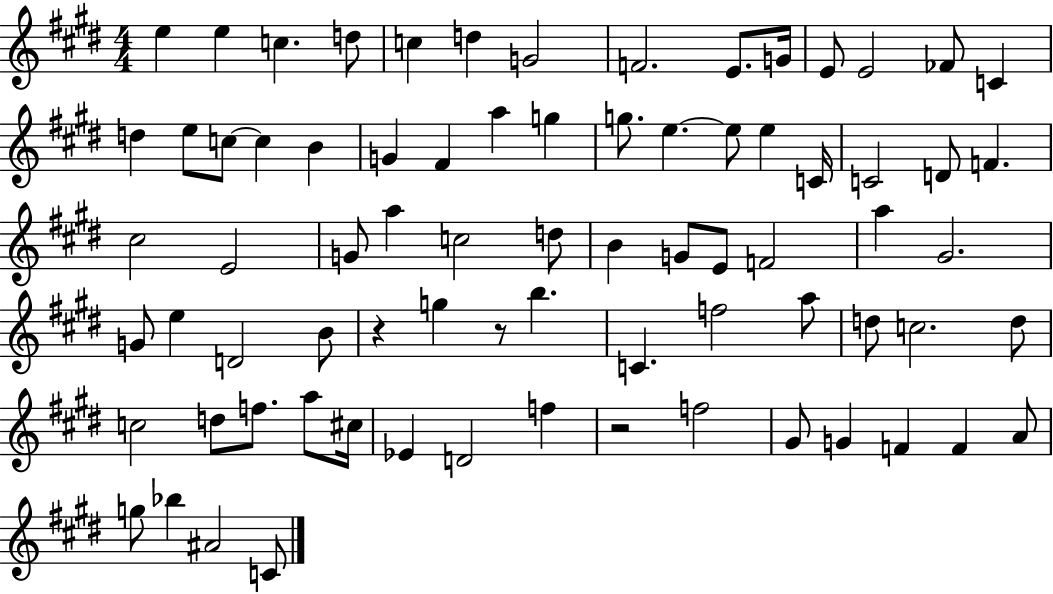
{
  \clef treble
  \numericTimeSignature
  \time 4/4
  \key e \major
  e''4 e''4 c''4. d''8 | c''4 d''4 g'2 | f'2. e'8. g'16 | e'8 e'2 fes'8 c'4 | \break d''4 e''8 c''8~ c''4 b'4 | g'4 fis'4 a''4 g''4 | g''8. e''4.~ e''8 e''4 c'16 | c'2 d'8 f'4. | \break cis''2 e'2 | g'8 a''4 c''2 d''8 | b'4 g'8 e'8 f'2 | a''4 gis'2. | \break g'8 e''4 d'2 b'8 | r4 g''4 r8 b''4. | c'4. f''2 a''8 | d''8 c''2. d''8 | \break c''2 d''8 f''8. a''8 cis''16 | ees'4 d'2 f''4 | r2 f''2 | gis'8 g'4 f'4 f'4 a'8 | \break g''8 bes''4 ais'2 c'8 | \bar "|."
}